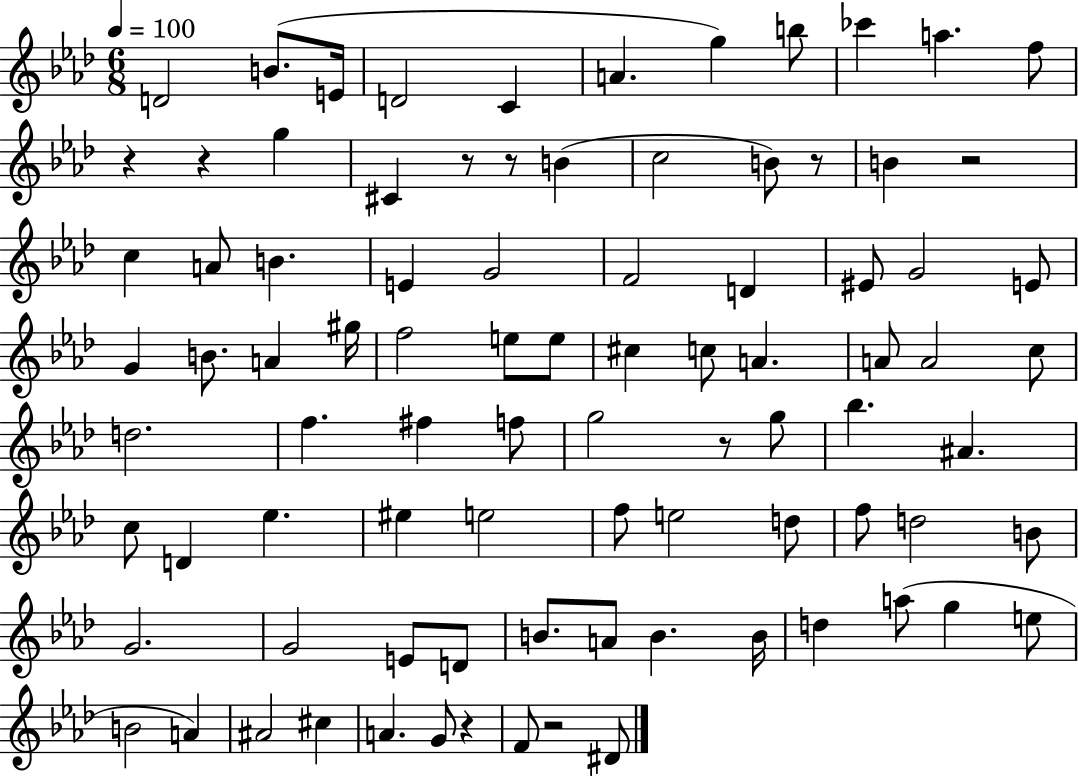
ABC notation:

X:1
T:
M:6/8
L:1/8
Q:1/4=100
K:Ab
=D4 (=B3/2 =E/2 | =D4 C2 | =A3 g2) =b | _c'2 =a3 f |
z2 z2 g2 | ^C2 z z (=B2 | c4 =B) z | =B2 z4 |
c2 =A =B3 | =E2 G4 | F4 =D2 | ^E G4 =E |
G2 =B3/2 =A2 ^g/2 | f4 =e =e | ^c2 =c =A3 | =A =A4 c |
=d6 | f3 ^f2 =f | g4 z g | b3 ^A3 |
c =D2 e3 | ^e2 =e4 | f =e4 =d | f =d4 =B |
G6 | G4 =E =D | =B3/2 =A =B3 =B/2 | =d2 (=a g2 =e |
=B4 =A2) | ^A4 ^c2 | =A3 G z2 | F z4 ^D |]